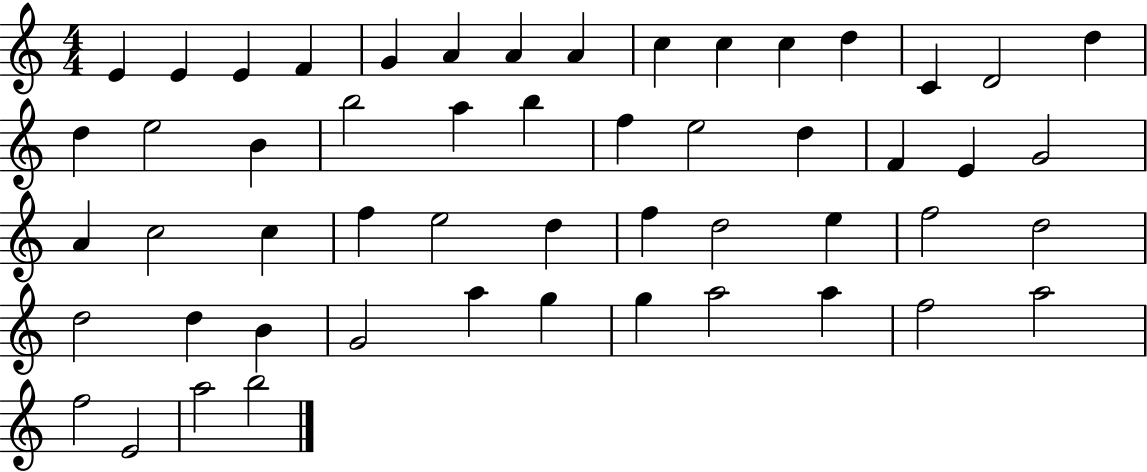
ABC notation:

X:1
T:
M:4/4
L:1/8
K:C
E2 E2 E2 F2 | G2 A2 A2 A2 | c2 c2 c2 d2 | C2 D4 d2 |
d2 e4 B2 | b4 a2 b2 | f2 e4 d2 | F2 E2 G4 |
A2 c4 c2 | f2 e4 d2 | f2 d4 e2 | f4 d4 |
d4 d2 B2 | G4 a2 g2 | g2 a4 a2 | f4 a4 |
f4 E4 | a4 b4 |]